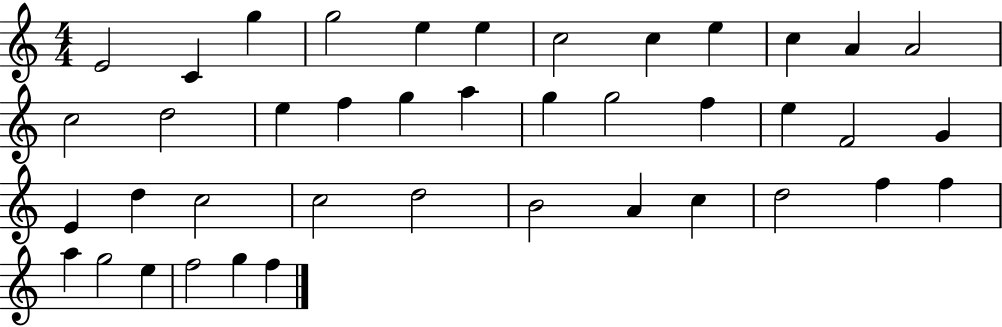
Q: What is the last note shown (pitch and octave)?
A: F5